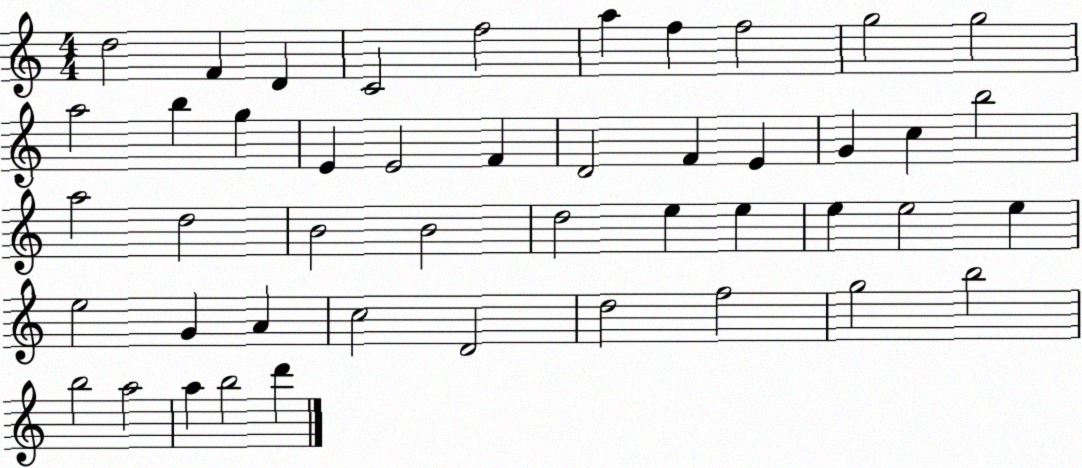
X:1
T:
M:4/4
L:1/8
K:C
d4 F2 D2 | C4 f4 | a2 f2 f4 | g4 g4 |
a4 b2 g2 | E2 E4 F2 | D4 F2 E2 | G2 c2 b4 |
a4 d4 | B4 B4 | d4 e2 e2 | e2 e4 e2 |
e4 G2 A2 | c4 D4 | d4 f4 | g4 b4 |
b4 a4 | a2 b4 d'2 |]